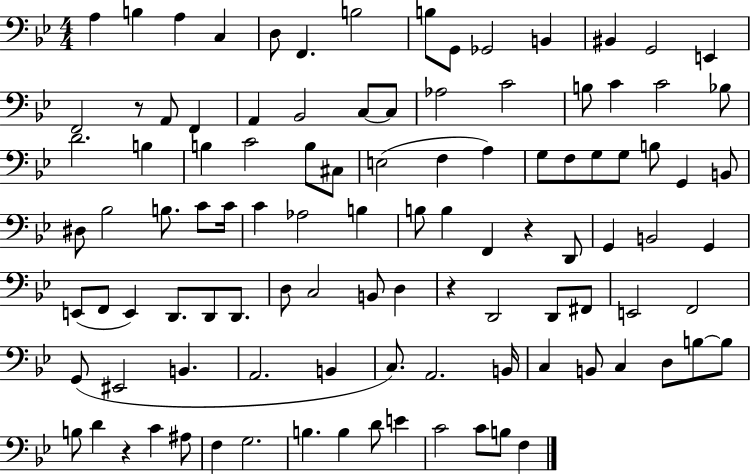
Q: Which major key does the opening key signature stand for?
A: Bb major